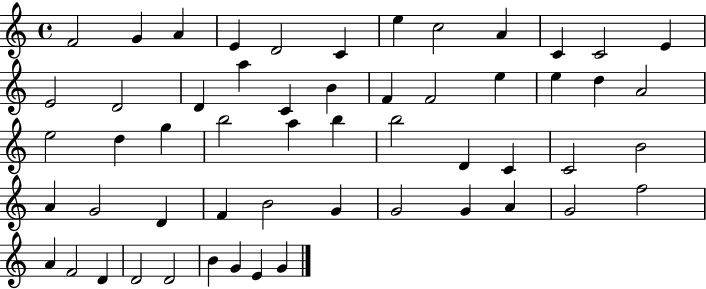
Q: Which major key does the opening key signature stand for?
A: C major